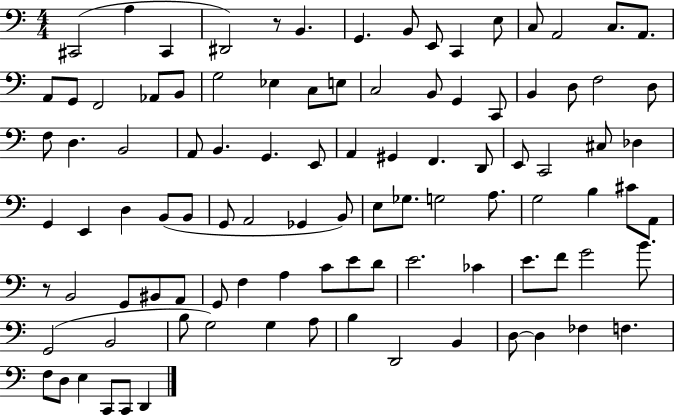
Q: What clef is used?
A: bass